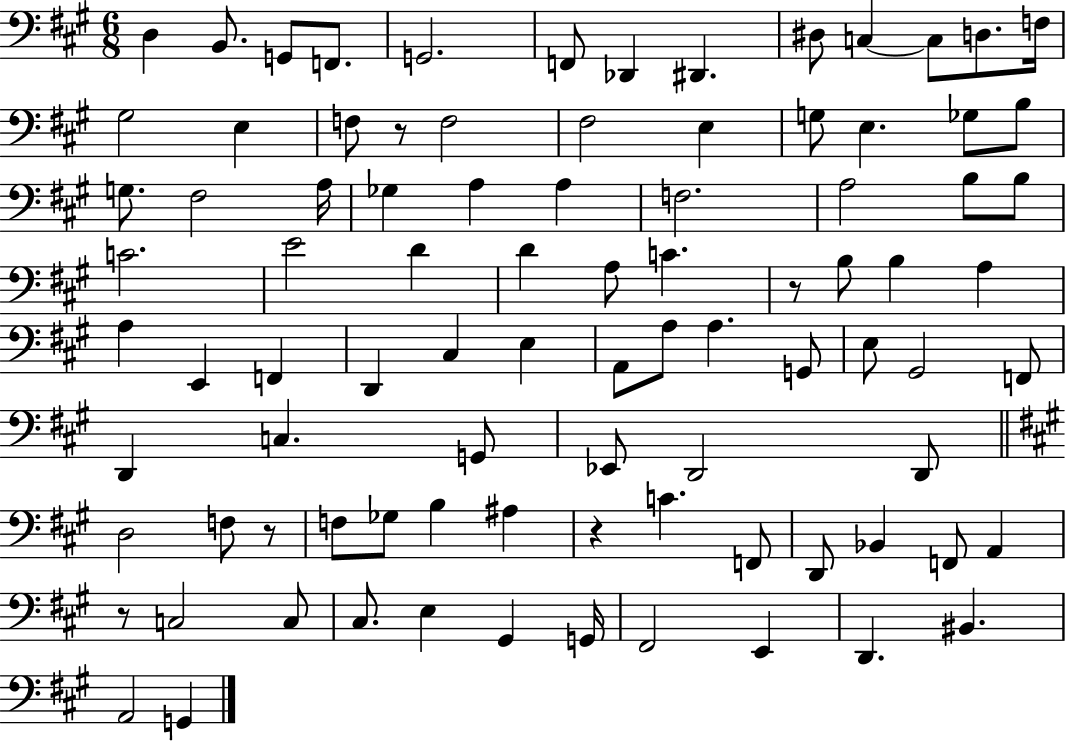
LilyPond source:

{
  \clef bass
  \numericTimeSignature
  \time 6/8
  \key a \major
  d4 b,8. g,8 f,8. | g,2. | f,8 des,4 dis,4. | dis8 c4~ c8 d8. f16 | \break gis2 e4 | f8 r8 f2 | fis2 e4 | g8 e4. ges8 b8 | \break g8. fis2 a16 | ges4 a4 a4 | f2. | a2 b8 b8 | \break c'2. | e'2 d'4 | d'4 a8 c'4. | r8 b8 b4 a4 | \break a4 e,4 f,4 | d,4 cis4 e4 | a,8 a8 a4. g,8 | e8 gis,2 f,8 | \break d,4 c4. g,8 | ees,8 d,2 d,8 | \bar "||" \break \key a \major d2 f8 r8 | f8 ges8 b4 ais4 | r4 c'4. f,8 | d,8 bes,4 f,8 a,4 | \break r8 c2 c8 | cis8. e4 gis,4 g,16 | fis,2 e,4 | d,4. bis,4. | \break a,2 g,4 | \bar "|."
}